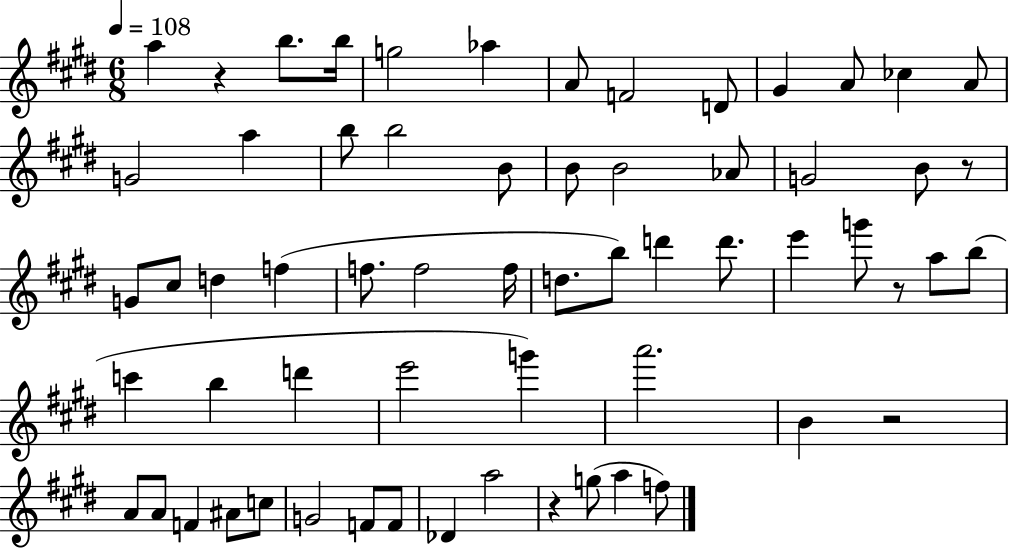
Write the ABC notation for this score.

X:1
T:
M:6/8
L:1/8
Q:1/4=108
K:E
a2 z2 b3/2 b/2 | =g4 _a2 | A =F4 =D | G2 A _c2 A |
=G4 a2 | b b4 B | B B4 _A | =G4 B z |
=G c =d2 (=f2 | =f3/2 =f4 =f/2 | =d3/2 b) =d'2 =d'3/2 | e'2 =g' z a (b |
=c'2 b2 =d'2 | e'4 =g'2) | a'6 | B2 z4 |
A A =F2 ^A =c | =G4 =F =F | _D2 a4 | z2 (=g a2 =f) |]